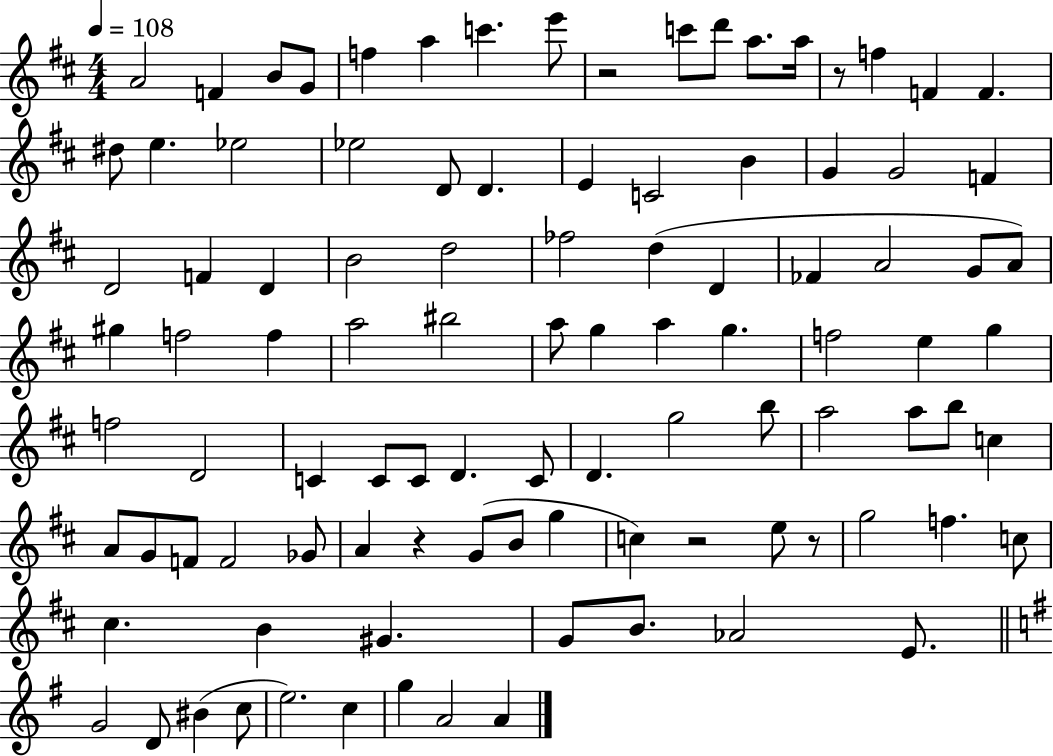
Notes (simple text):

A4/h F4/q B4/e G4/e F5/q A5/q C6/q. E6/e R/h C6/e D6/e A5/e. A5/s R/e F5/q F4/q F4/q. D#5/e E5/q. Eb5/h Eb5/h D4/e D4/q. E4/q C4/h B4/q G4/q G4/h F4/q D4/h F4/q D4/q B4/h D5/h Fb5/h D5/q D4/q Fb4/q A4/h G4/e A4/e G#5/q F5/h F5/q A5/h B#5/h A5/e G5/q A5/q G5/q. F5/h E5/q G5/q F5/h D4/h C4/q C4/e C4/e D4/q. C4/e D4/q. G5/h B5/e A5/h A5/e B5/e C5/q A4/e G4/e F4/e F4/h Gb4/e A4/q R/q G4/e B4/e G5/q C5/q R/h E5/e R/e G5/h F5/q. C5/e C#5/q. B4/q G#4/q. G4/e B4/e. Ab4/h E4/e. G4/h D4/e B#4/q C5/e E5/h. C5/q G5/q A4/h A4/q